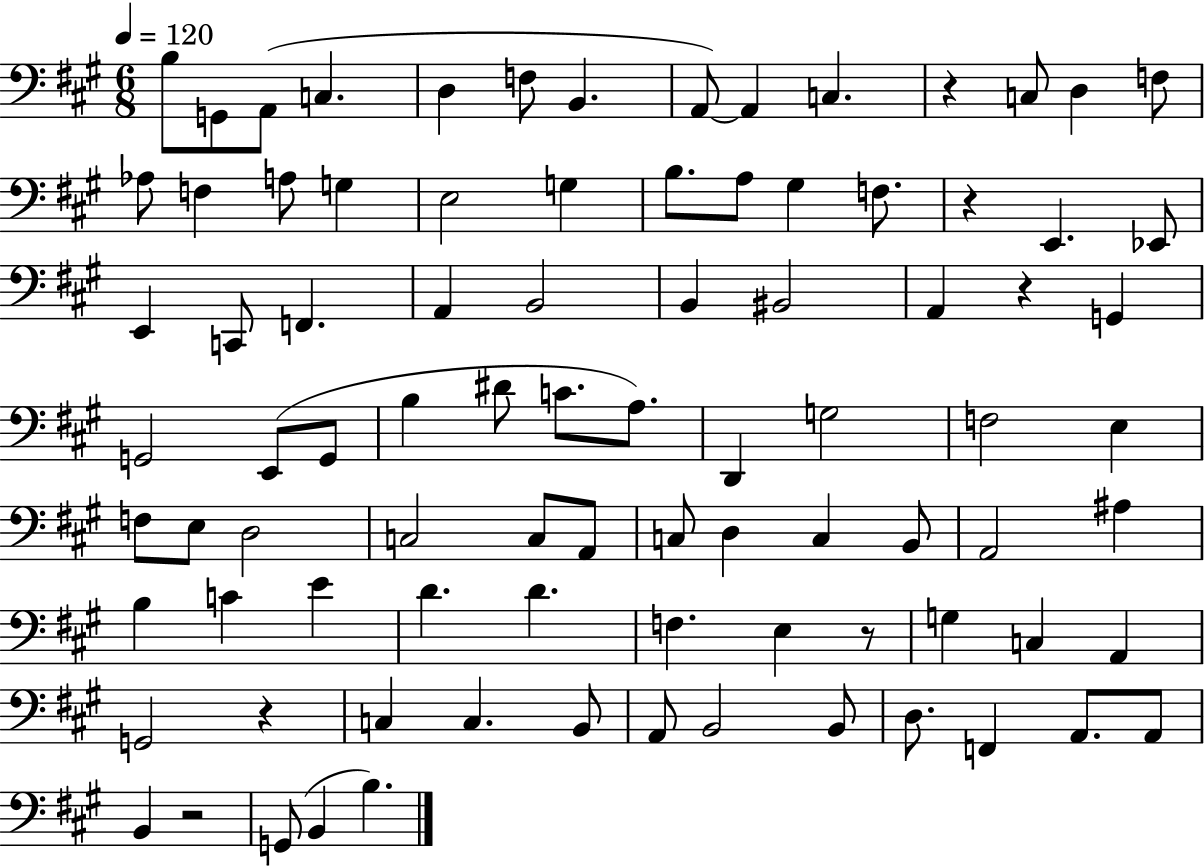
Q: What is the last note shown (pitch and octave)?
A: B3